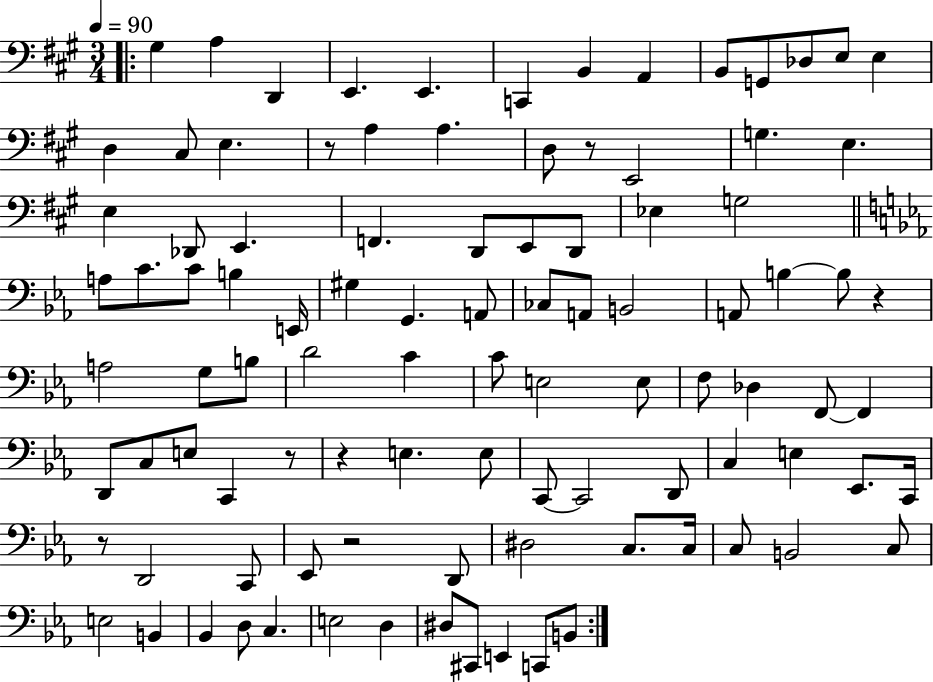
{
  \clef bass
  \numericTimeSignature
  \time 3/4
  \key a \major
  \tempo 4 = 90
  \repeat volta 2 { \bar ".|:" gis4 a4 d,4 | e,4. e,4. | c,4 b,4 a,4 | b,8 g,8 des8 e8 e4 | \break d4 cis8 e4. | r8 a4 a4. | d8 r8 e,2 | g4. e4. | \break e4 des,8 e,4. | f,4. d,8 e,8 d,8 | ees4 g2 | \bar "||" \break \key ees \major a8 c'8. c'8 b4 e,16 | gis4 g,4. a,8 | ces8 a,8 b,2 | a,8 b4~ b8 r4 | \break a2 g8 b8 | d'2 c'4 | c'8 e2 e8 | f8 des4 f,8~ f,4 | \break d,8 c8 e8 c,4 r8 | r4 e4. e8 | c,8~ c,2 d,8 | c4 e4 ees,8. c,16 | \break r8 d,2 c,8 | ees,8 r2 d,8 | dis2 c8. c16 | c8 b,2 c8 | \break e2 b,4 | bes,4 d8 c4. | e2 d4 | dis8 cis,8 e,4 c,8 b,8 | \break }
}